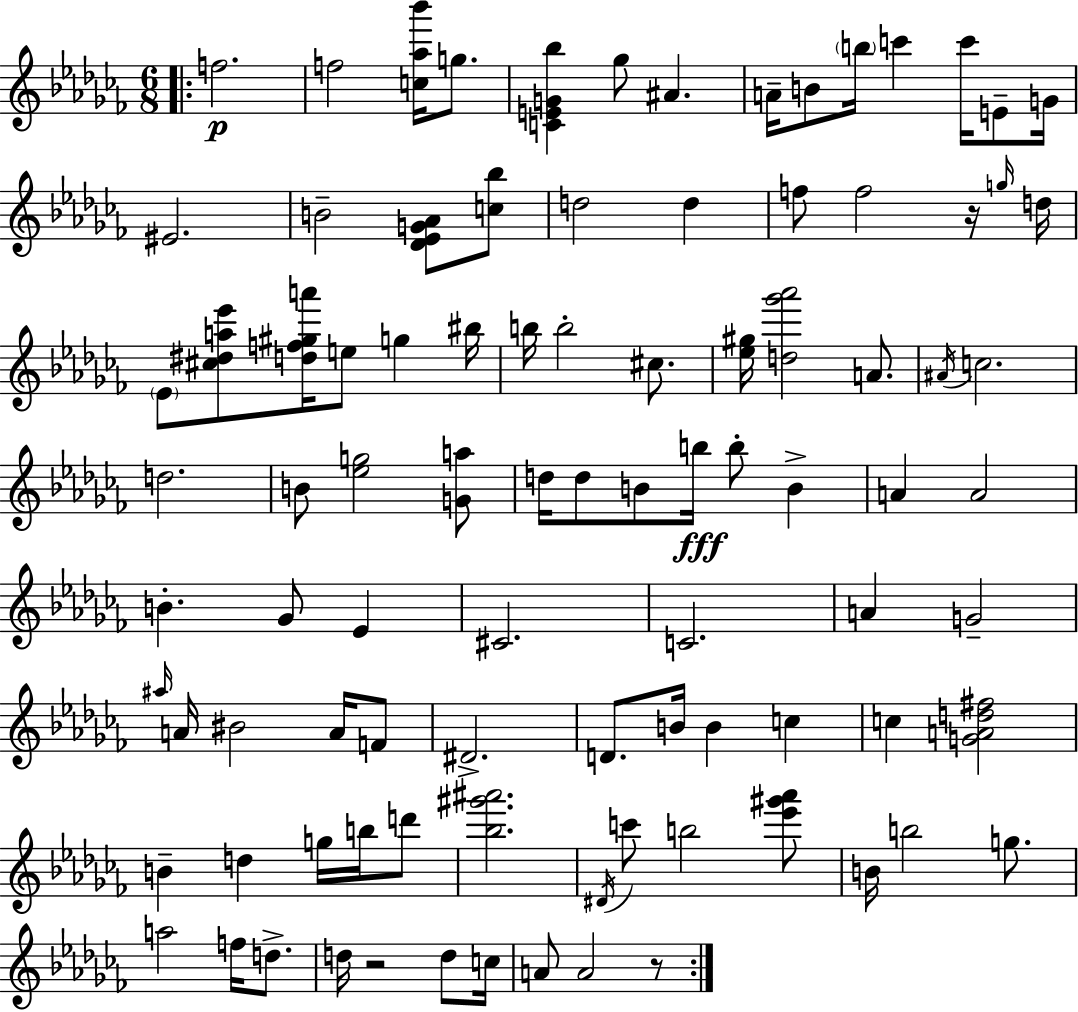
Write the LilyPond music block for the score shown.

{
  \clef treble
  \numericTimeSignature
  \time 6/8
  \key aes \minor
  \repeat volta 2 { \bar ".|:" f''2.\p | f''2 <c'' aes'' bes'''>16 g''8. | <c' e' g' bes''>4 ges''8 ais'4. | a'16-- b'8 \parenthesize b''16 c'''4 c'''16 e'8-- g'16 | \break eis'2. | b'2-- <des' ees' g' aes'>8 <c'' bes''>8 | d''2 d''4 | f''8 f''2 r16 \grace { g''16 } d''16 | \break \parenthesize ees'8 <cis'' dis'' a'' ees'''>8 <d'' f'' gis'' a'''>16 e''8 g''4 bis''16 | b''16 b''2-. cis''8. | <ees'' gis''>16 <d'' ges''' aes'''>2 a'8. | \acciaccatura { ais'16 } c''2. | \break d''2. | b'8 <ees'' g''>2 <g' a''>8 | d''16 d''8 b'8 b''16\fff b''8-. b'4-> | a'4 a'2 | \break b'4.-. ges'8 ees'4 | cis'2. | c'2. | a'4 g'2-- | \break \grace { ais''16 } a'16 bis'2 a'16 f'8 | dis'2.-> | d'8. b'16 b'4 c''4 | c''4 <g' a' d'' fis''>2 | \break b'4-- d''4 g''16 b''16 d'''8 | <bes'' gis''' ais'''>2. | \acciaccatura { dis'16 } c'''8 b''2 <ees''' gis''' aes'''>8 | b'16 b''2 g''8. | \break a''2 f''16 d''8.-> | d''16 r2 d''8 c''16 | a'8 a'2 r8 | }
}